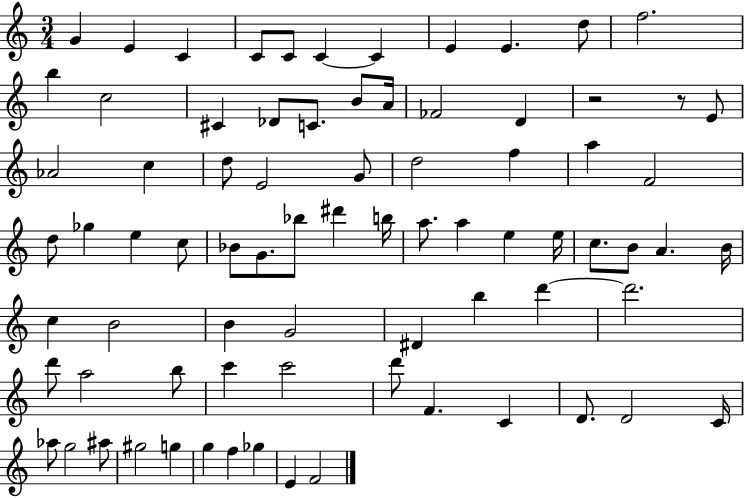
{
  \clef treble
  \numericTimeSignature
  \time 3/4
  \key c \major
  g'4 e'4 c'4 | c'8 c'8 c'4~ c'4 | e'4 e'4. d''8 | f''2. | \break b''4 c''2 | cis'4 des'8 c'8. b'8 a'16 | fes'2 d'4 | r2 r8 e'8 | \break aes'2 c''4 | d''8 e'2 g'8 | d''2 f''4 | a''4 f'2 | \break d''8 ges''4 e''4 c''8 | bes'8 g'8. bes''8 dis'''4 b''16 | a''8. a''4 e''4 e''16 | c''8. b'8 a'4. b'16 | \break c''4 b'2 | b'4 g'2 | dis'4 b''4 d'''4~ | d'''2. | \break d'''8 a''2 b''8 | c'''4 c'''2 | d'''8 f'4. c'4 | d'8. d'2 c'16 | \break aes''8 g''2 ais''8 | gis''2 g''4 | g''4 f''4 ges''4 | e'4 f'2 | \break \bar "|."
}